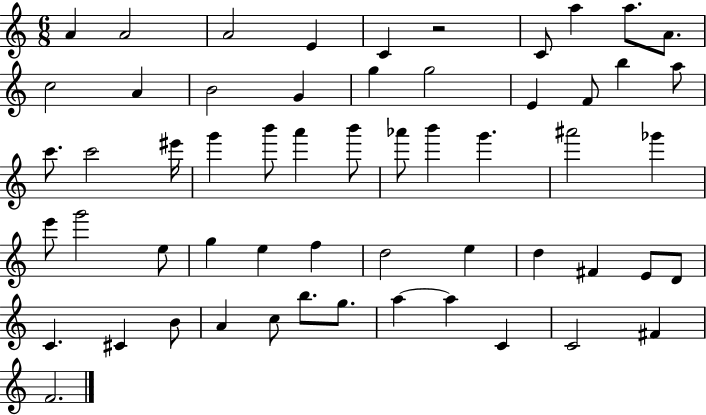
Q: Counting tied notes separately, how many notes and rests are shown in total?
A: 57